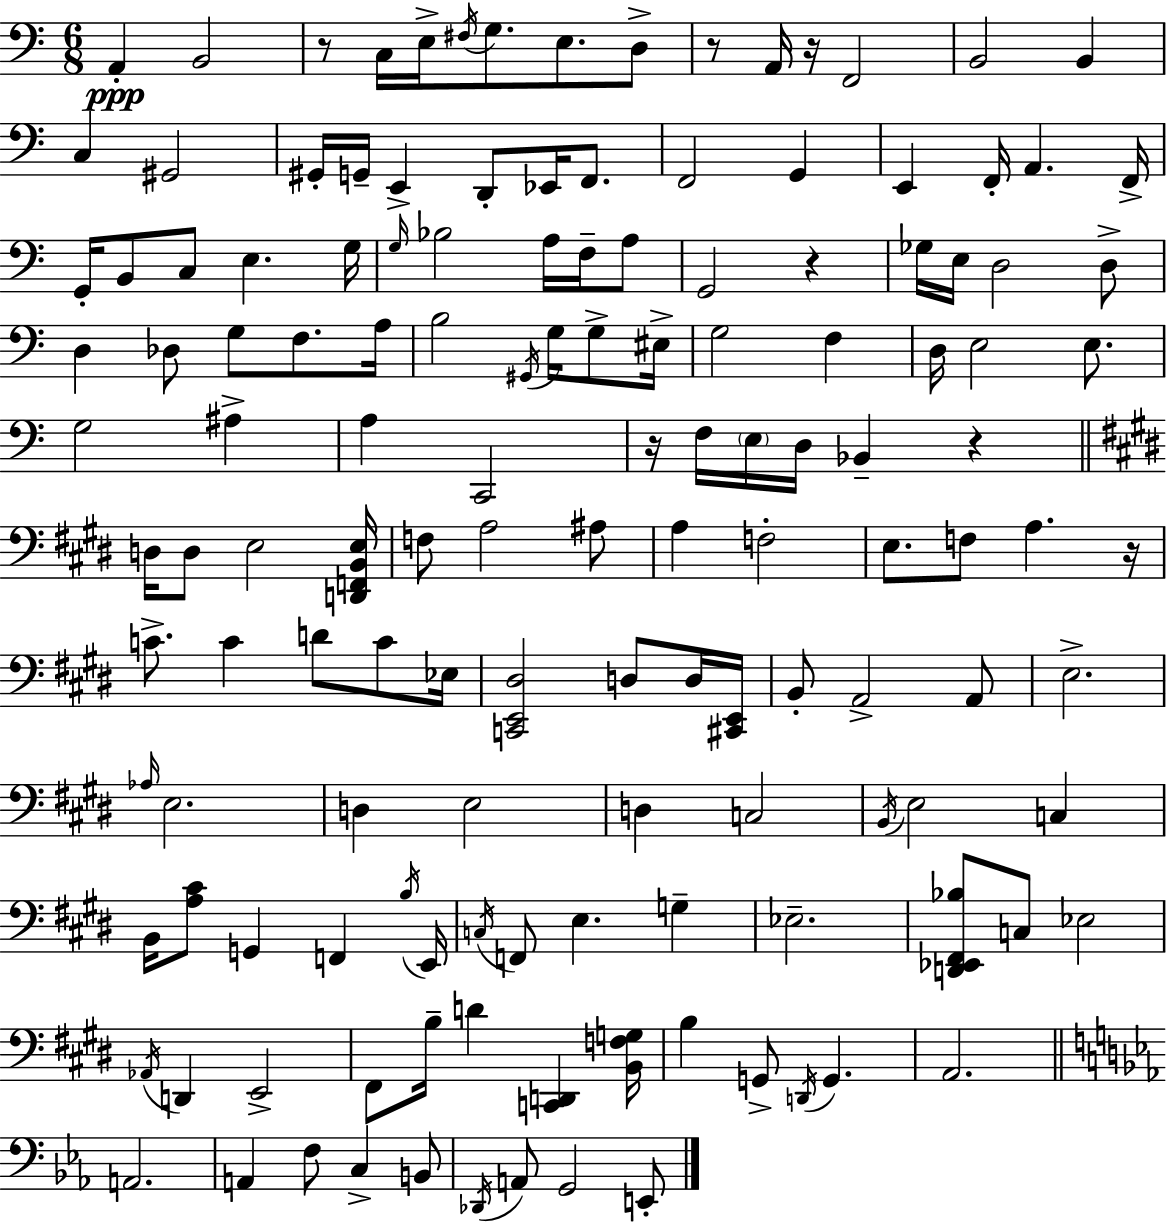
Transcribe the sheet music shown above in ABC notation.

X:1
T:
M:6/8
L:1/8
K:Am clef=bass
!ppp!.A,,2 B,,4 | z C,/2 !accent!E,/2 {/^F,/2} G,3/2 E,3/2 !accent!D, | z A,,/2 z/2 F,,4 | B,,4 B,,2 |
C,2 ^G,,4 | .^G,,/2 !tenuto!=G,,/2 !accent!E,,2 .D,, _E,,/2 F,,3/2 | F,,4 G,,2 | E,,2 .F,,/2 A,,3 !accent!F,,/2 |
.G,,/2 B,, C, E,3 G,/2 | {G,/2} _B,4 A,/2 !tenuto!F,/2 A, | G,,4 z2 | _G,/2 E,/2 D,4 !accent!D, |
D,2 _D, G, F,3/2 A,/2 | B,4 {/^G,,/2} =G,/2 !accent!=G, !accent!^E,/2 | G,4 F,2 | D,/2 E,4 E,3/2 |
G,4 !accent!^A,2 | A,2 C,,4 | z/2 F,/2 E,/2 D,/2 !tenuto!_B,,2 z2 ||
K:E clef=bass
=D,/2 =D, E,4 [=D,,=F,,B,,E,]/2 | =F, A,4 ^A, | A,2 .=F,4 | E,3/2 =F, A,3 z/2 |
!accent!=C3/2 =C2 =D =C _E,/2 | [=C,,E,,D,]4 =D, =D,/2 [^C,,E,,]/2 | .B,, !accent!A,,4 A,, | !accent!E,6 |
{_A,/2} E,6 | =D,2 E,4 | =D,2 =C,4 | {/B,,/2} E,4 =C,2 |
B,,/2 [A,C] =G,,2 =F,,2 {/B,/2} E,,/2 | {/=C,/2} =F,, E,3 !tenuto!=G,2 | !tenuto!_E,6 | [=D,,_E,,F,,_B,] =C, _E,4 |
{/_A,,/2} =D,,2 !accent!E,,4 | F,, !tenuto!B,/2 =D2 [=C,,=D,,]2 [B,,=F,=G,]/2 | B,2 !accent!=G,, {/=D,,/2} =G,,3 | A,,6 ||
K:Cm clef=bass
=A,,6 | =A,,2 F, !accent!C,2 =B,, | {/_D,,/2} =A,, G,,4 .=E,, |]